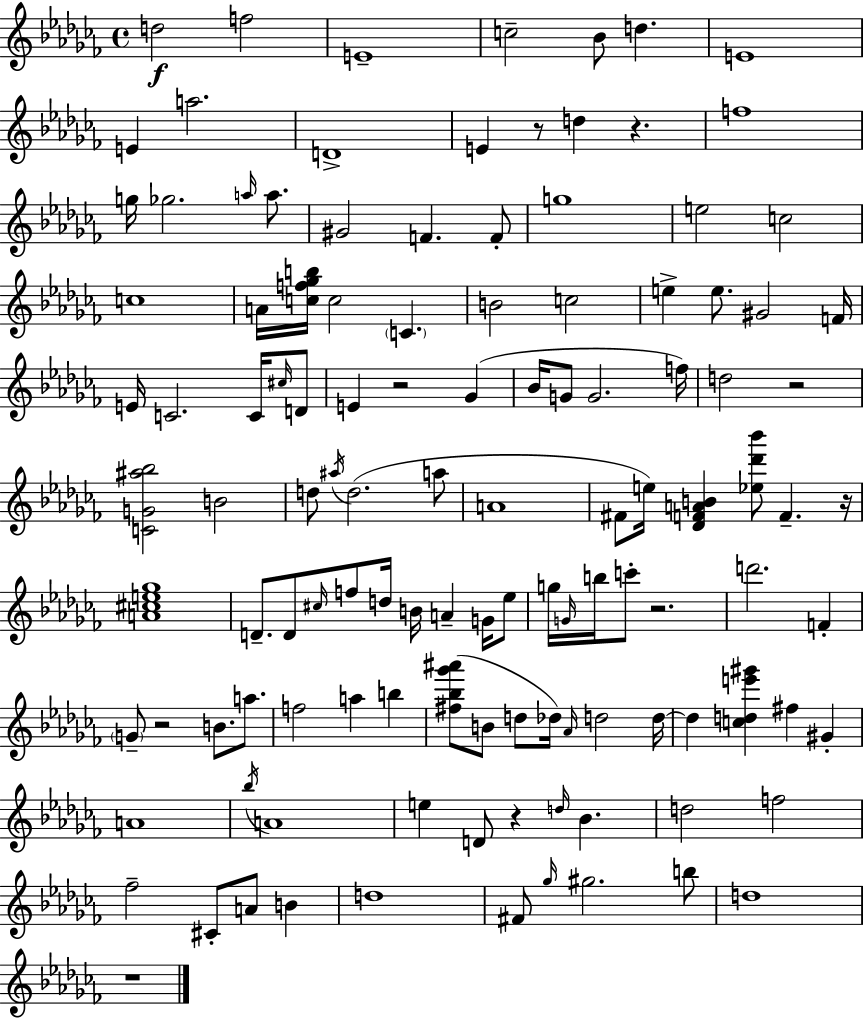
D5/h F5/h E4/w C5/h Bb4/e D5/q. E4/w E4/q A5/h. D4/w E4/q R/e D5/q R/q. F5/w G5/s Gb5/h. {A5/s} A5/e. G#4/h F4/q. F4/e G5/w E5/h C5/h C5/w A4/s [C5,F5,Gb5,B5]/s C5/h C4/q. B4/h C5/h E5/q E5/e. G#4/h F4/s E4/s C4/h. C4/s {C#5/s} D4/e E4/q R/h Gb4/q Bb4/s G4/e G4/h. F5/s D5/h R/h [C4,G4,A#5,Bb5]/h B4/h D5/e {A#5/s} D5/h. A5/e A4/w F#4/e E5/s [Db4,F4,A4,B4]/q [Eb5,Db6,Bb6]/e F4/q. R/s [A4,C#5,E5,Gb5]/w D4/e. D4/e {C#5/s} F5/e D5/s B4/s A4/q G4/s Eb5/e G5/s {G4/s} B5/s C6/e R/h. D6/h. F4/q G4/e R/h B4/e. A5/e. F5/h A5/q B5/q [F#5,Bb5,Gb6,A#6]/e B4/e D5/e Db5/s {Ab4/s} D5/h D5/s D5/q [C5,D5,E6,G#6]/q F#5/q G#4/q A4/w {Bb5/s} A4/w E5/q D4/e R/q {D5/s} Bb4/q. D5/h F5/h Fb5/h C#4/e A4/e B4/q D5/w F#4/e {Gb5/s} G#5/h. B5/e D5/w R/w